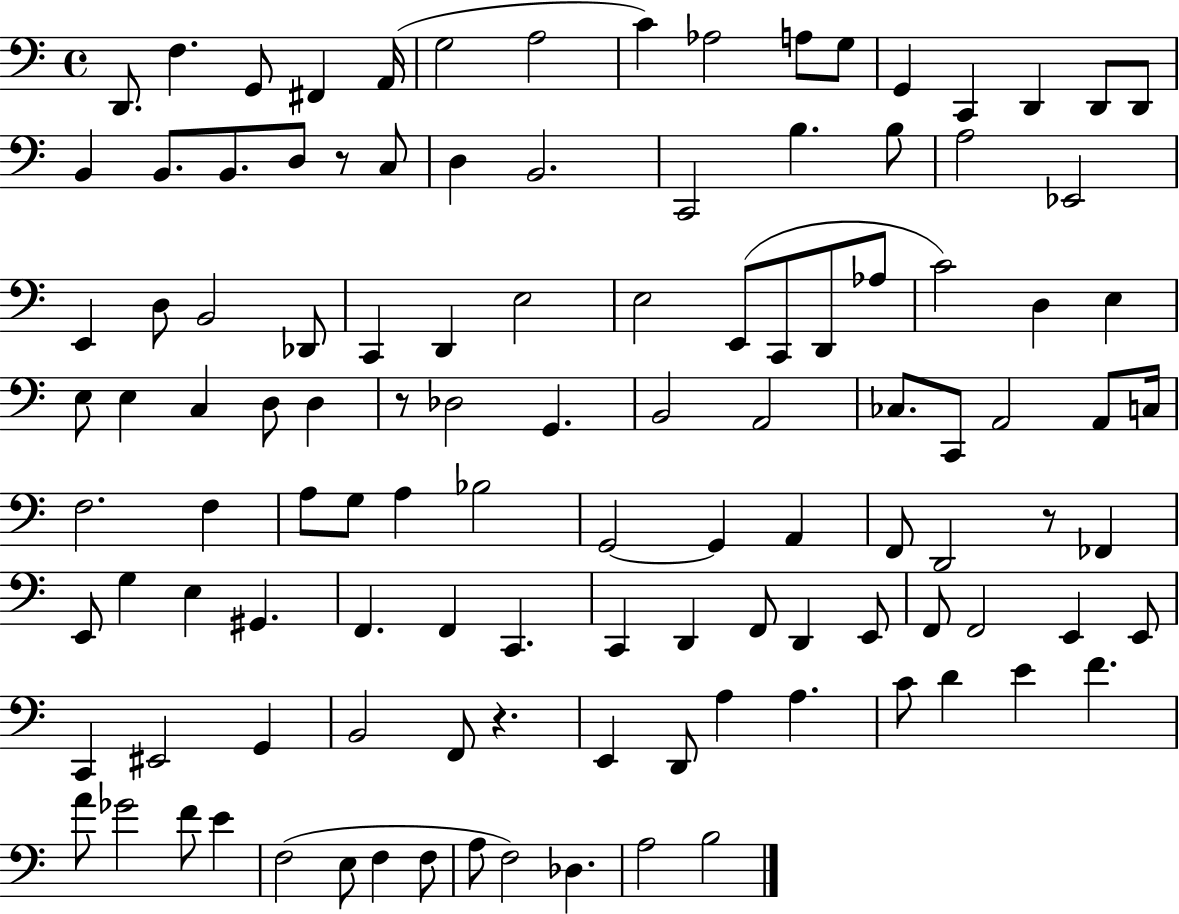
{
  \clef bass
  \time 4/4
  \defaultTimeSignature
  \key c \major
  d,8. f4. g,8 fis,4 a,16( | g2 a2 | c'4) aes2 a8 g8 | g,4 c,4 d,4 d,8 d,8 | \break b,4 b,8. b,8. d8 r8 c8 | d4 b,2. | c,2 b4. b8 | a2 ees,2 | \break e,4 d8 b,2 des,8 | c,4 d,4 e2 | e2 e,8( c,8 d,8 aes8 | c'2) d4 e4 | \break e8 e4 c4 d8 d4 | r8 des2 g,4. | b,2 a,2 | ces8. c,8 a,2 a,8 c16 | \break f2. f4 | a8 g8 a4 bes2 | g,2~ g,4 a,4 | f,8 d,2 r8 fes,4 | \break e,8 g4 e4 gis,4. | f,4. f,4 c,4. | c,4 d,4 f,8 d,4 e,8 | f,8 f,2 e,4 e,8 | \break c,4 eis,2 g,4 | b,2 f,8 r4. | e,4 d,8 a4 a4. | c'8 d'4 e'4 f'4. | \break a'8 ges'2 f'8 e'4 | f2( e8 f4 f8 | a8 f2) des4. | a2 b2 | \break \bar "|."
}